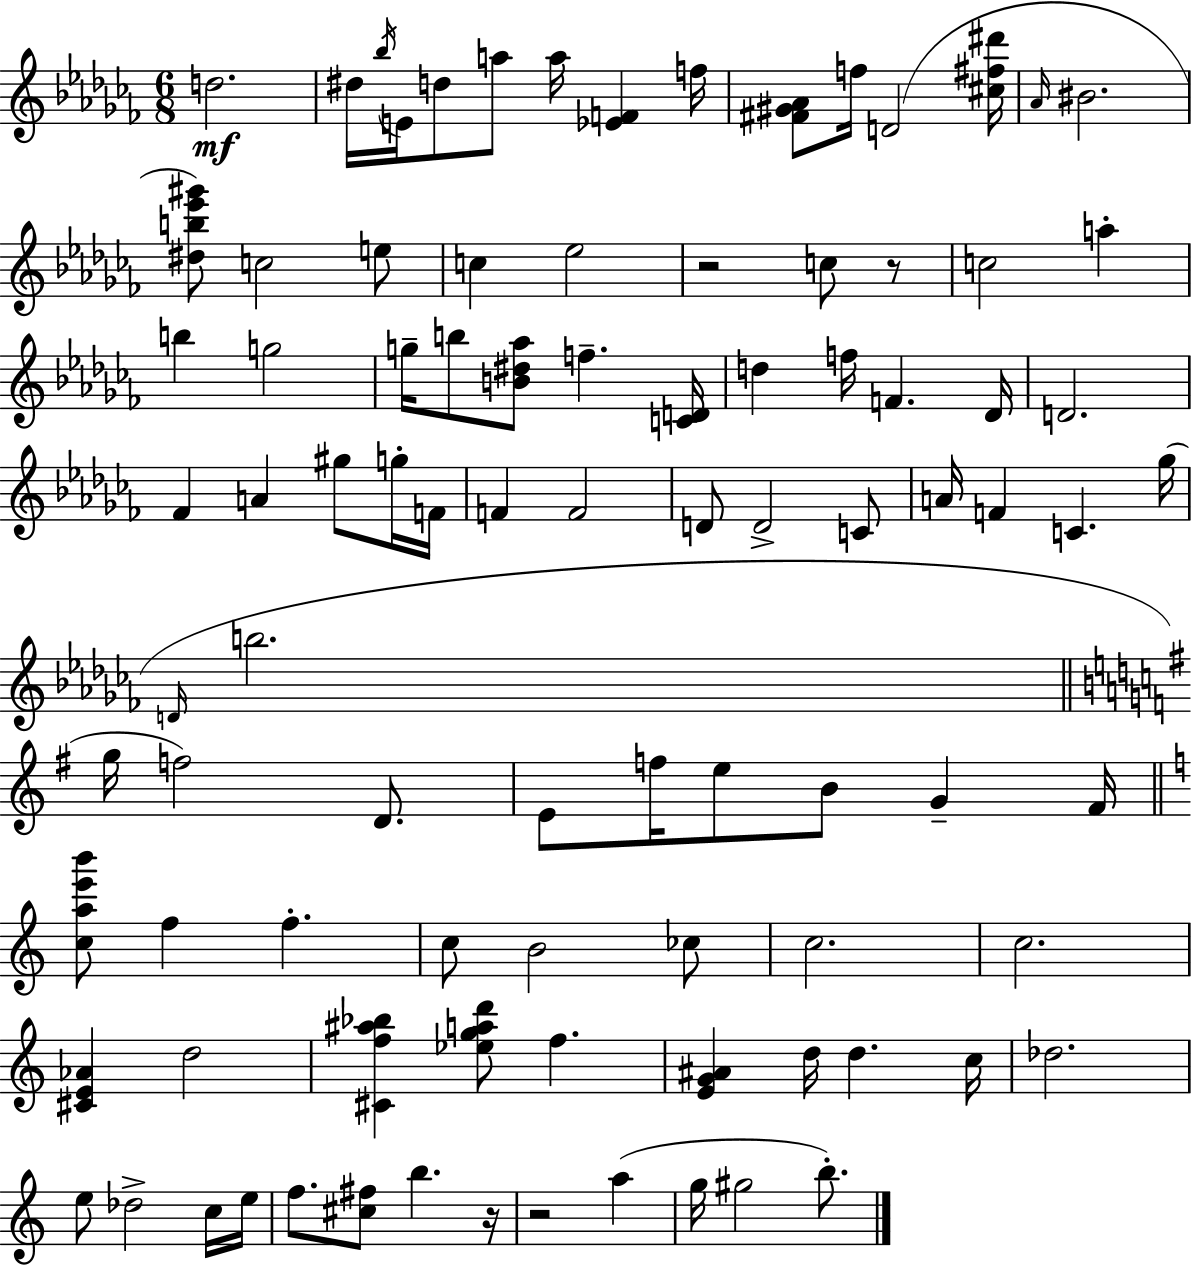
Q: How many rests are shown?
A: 4